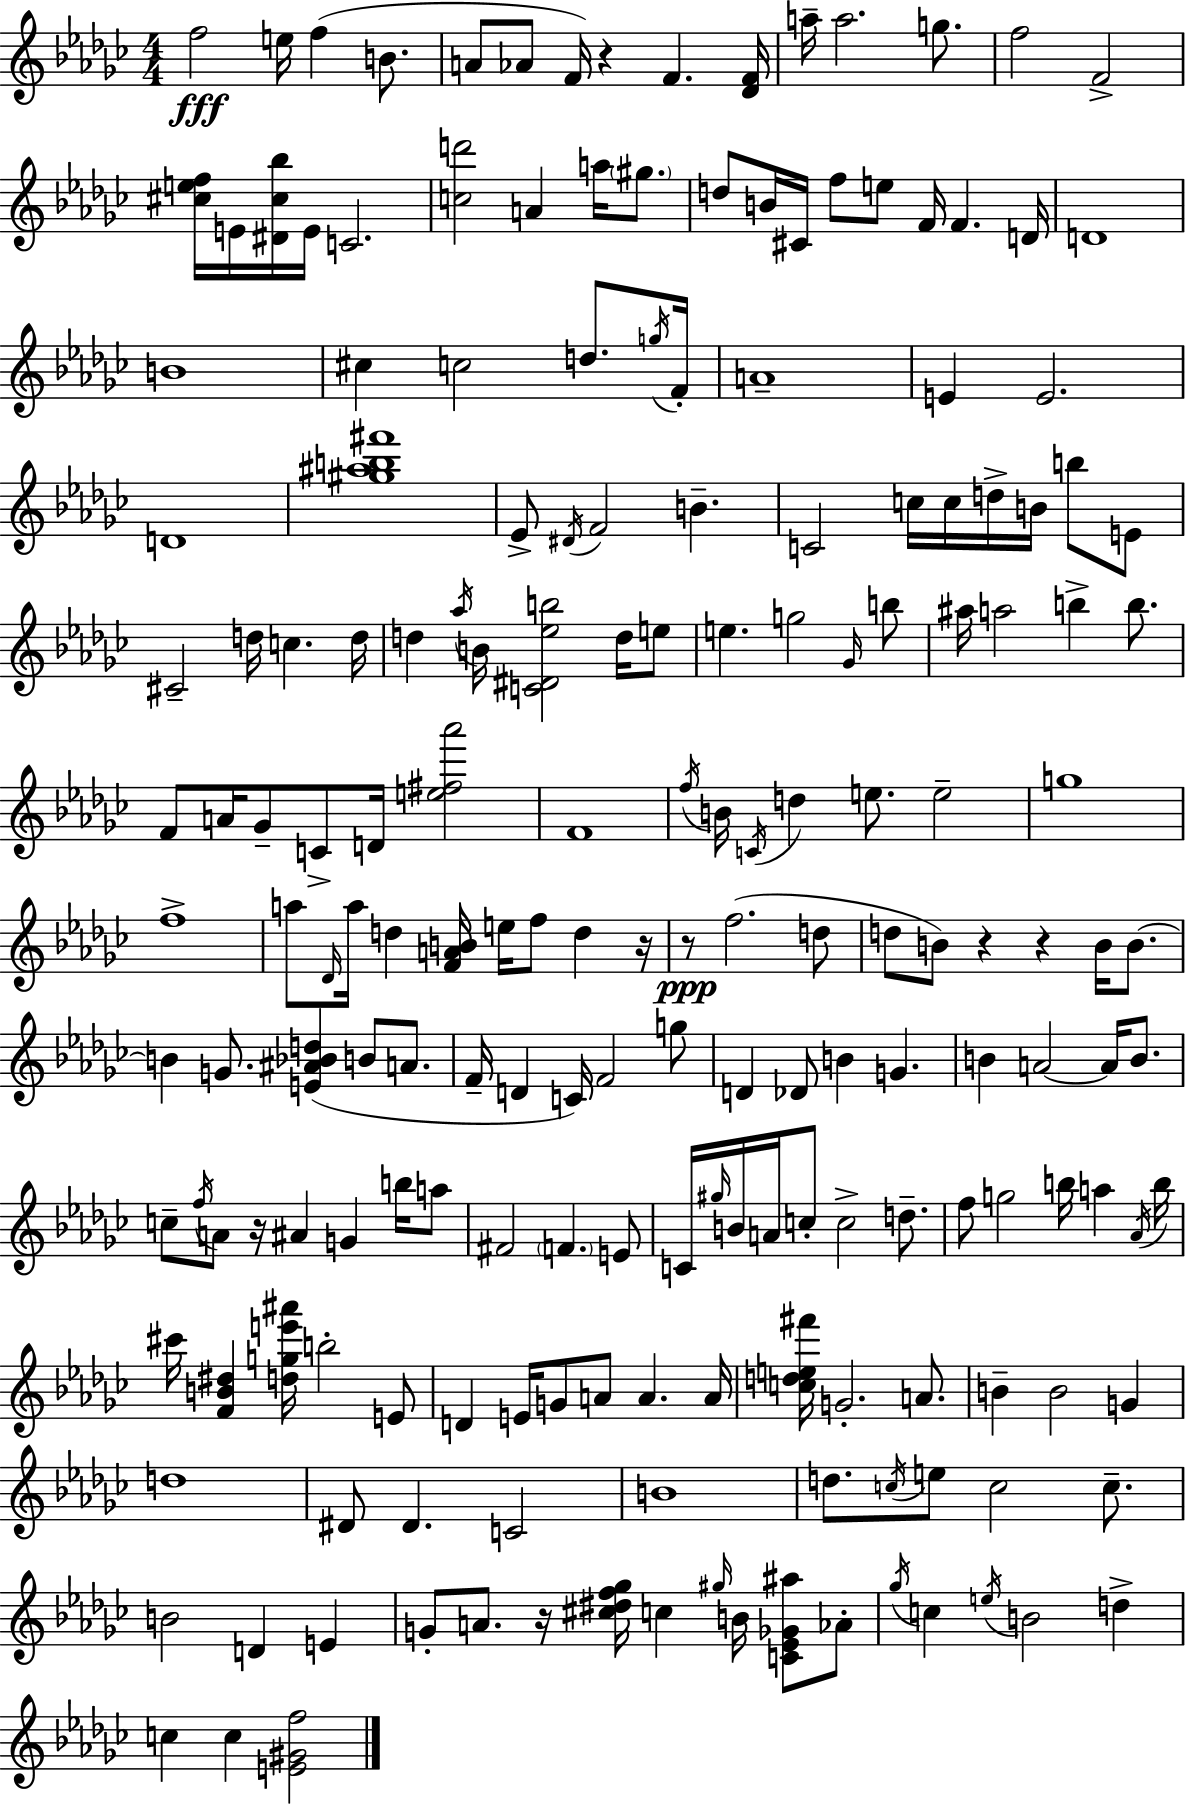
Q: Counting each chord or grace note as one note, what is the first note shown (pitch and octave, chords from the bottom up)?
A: F5